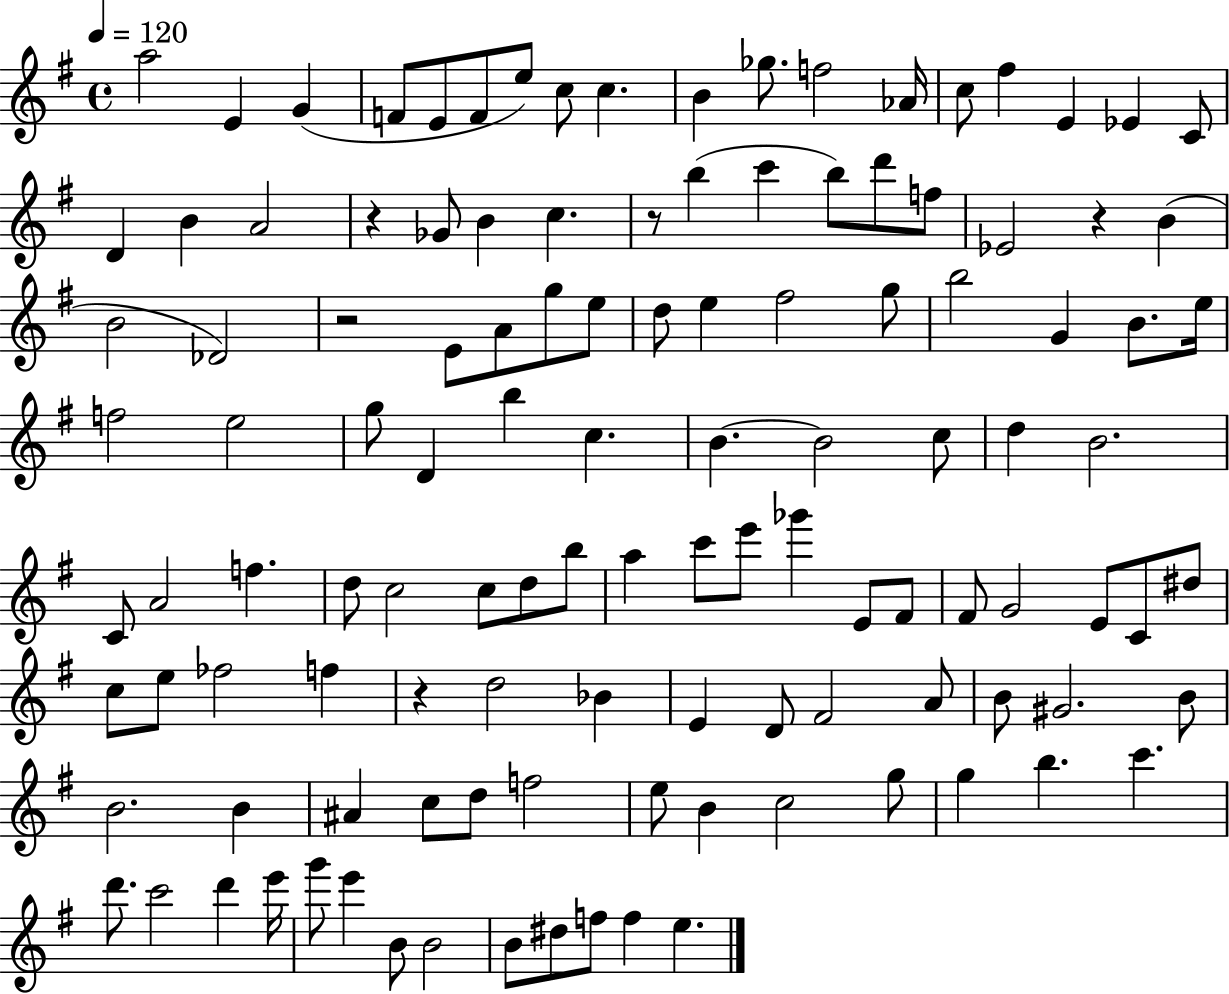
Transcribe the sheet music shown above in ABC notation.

X:1
T:
M:C
L:1/8
Q:1/4=120
K:G
a4 E2 (G2 | =F E =F e) c c3 | B2 _g3/2 =f4 _A/2 | c f2 E2 _E2 C |
D2 B2 A4 | z2 _G B2 c3 | z (b2 c'2 b) d' =f | _E4 z2 (B2 |
B4 _D4) | z4 E A g e | d e2 f4 g | b4 G2 B3/2 e/2 |
=f4 e4 | g D2 b2 c3 | B3- B4 c | d2 B6 |
C A4 =f3 | d c4 c d b | a2 c' e' _g'2 E F | F G4 E C ^d |
c e _f4 =f2 | z2 d4 _B2 | E2 D F4 A | B ^G6 B |
B6 B2 | ^A2 c d =f4 | e B2 c4 g | g2 b3 c'3 |
d'3/2 c'4 d'2 e'/2 | g' e'2 B B4 | B ^d =f =f2 e3 |]